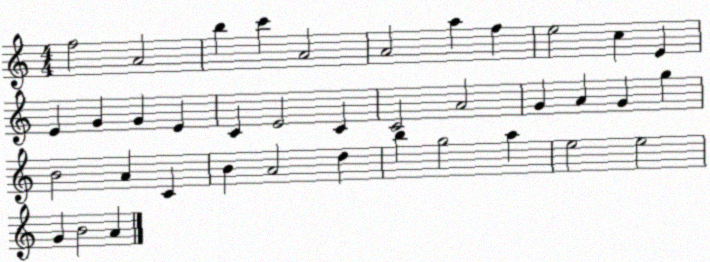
X:1
T:
M:4/4
L:1/8
K:C
f4 A4 | b2 c'2 A4 | A4 a2 f2 | e4 c2 E2 |
E2 G2 G2 E2 | C2 E4 C2 | C4 A4 | G2 A2 G2 g2 |
B4 A2 C2 | B2 A4 d2 | b2 g4 a2 | e4 e4 |
G2 B4 A2 |]